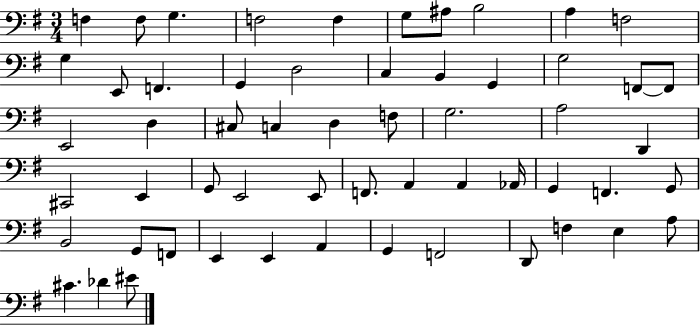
{
  \clef bass
  \numericTimeSignature
  \time 3/4
  \key g \major
  f4 f8 g4. | f2 f4 | g8 ais8 b2 | a4 f2 | \break g4 e,8 f,4. | g,4 d2 | c4 b,4 g,4 | g2 f,8~ f,8 | \break e,2 d4 | cis8 c4 d4 f8 | g2. | a2 d,4 | \break cis,2 e,4 | g,8 e,2 e,8 | f,8. a,4 a,4 aes,16 | g,4 f,4. g,8 | \break b,2 g,8 f,8 | e,4 e,4 a,4 | g,4 f,2 | d,8 f4 e4 a8 | \break cis'4. des'4 eis'8 | \bar "|."
}